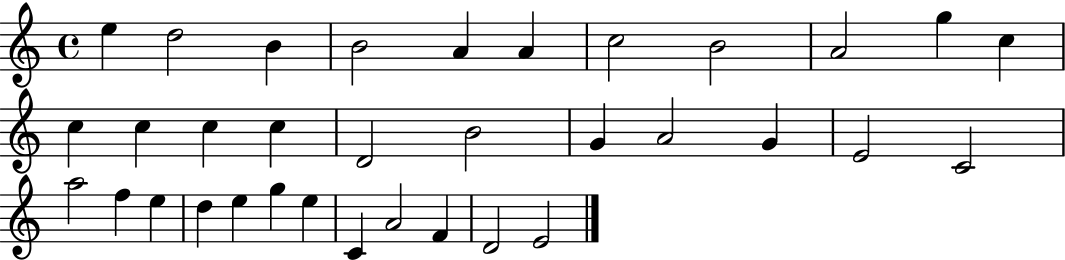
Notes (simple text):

E5/q D5/h B4/q B4/h A4/q A4/q C5/h B4/h A4/h G5/q C5/q C5/q C5/q C5/q C5/q D4/h B4/h G4/q A4/h G4/q E4/h C4/h A5/h F5/q E5/q D5/q E5/q G5/q E5/q C4/q A4/h F4/q D4/h E4/h